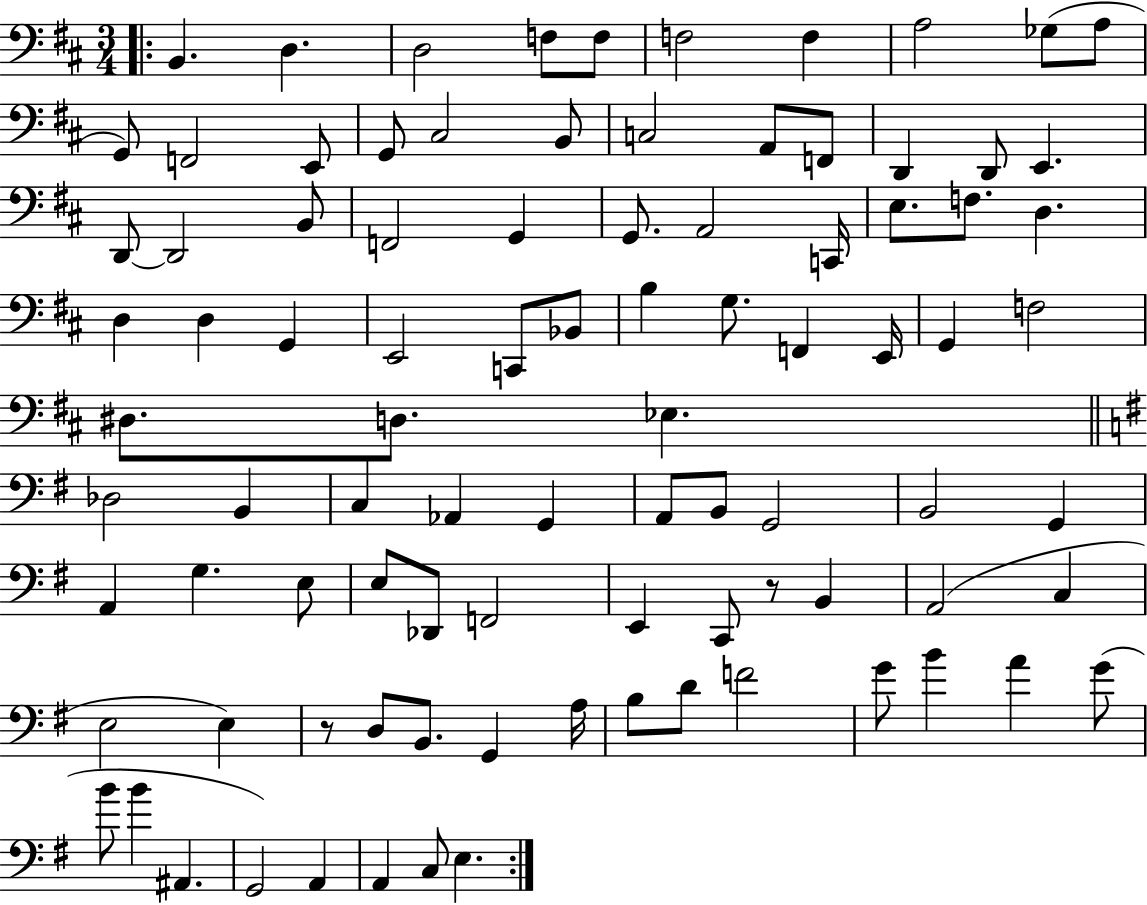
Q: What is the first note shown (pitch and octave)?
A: B2